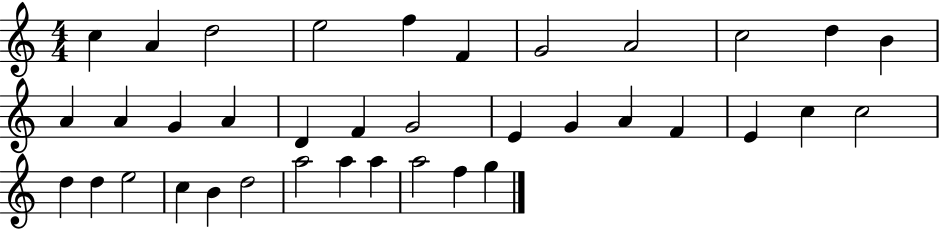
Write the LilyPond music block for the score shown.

{
  \clef treble
  \numericTimeSignature
  \time 4/4
  \key c \major
  c''4 a'4 d''2 | e''2 f''4 f'4 | g'2 a'2 | c''2 d''4 b'4 | \break a'4 a'4 g'4 a'4 | d'4 f'4 g'2 | e'4 g'4 a'4 f'4 | e'4 c''4 c''2 | \break d''4 d''4 e''2 | c''4 b'4 d''2 | a''2 a''4 a''4 | a''2 f''4 g''4 | \break \bar "|."
}